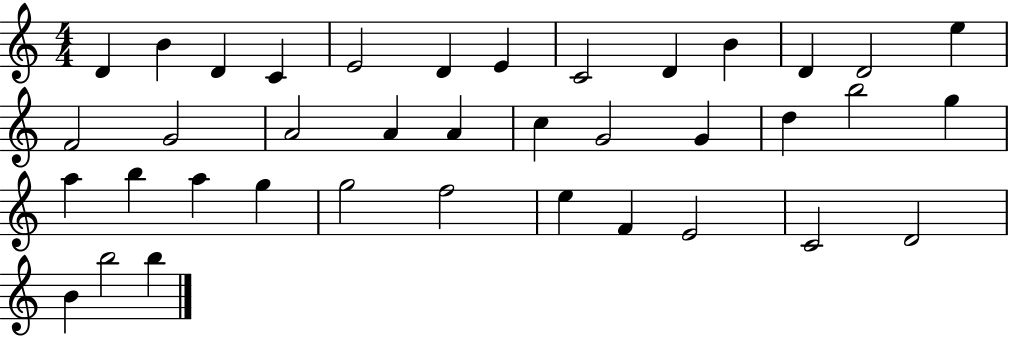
{
  \clef treble
  \numericTimeSignature
  \time 4/4
  \key c \major
  d'4 b'4 d'4 c'4 | e'2 d'4 e'4 | c'2 d'4 b'4 | d'4 d'2 e''4 | \break f'2 g'2 | a'2 a'4 a'4 | c''4 g'2 g'4 | d''4 b''2 g''4 | \break a''4 b''4 a''4 g''4 | g''2 f''2 | e''4 f'4 e'2 | c'2 d'2 | \break b'4 b''2 b''4 | \bar "|."
}